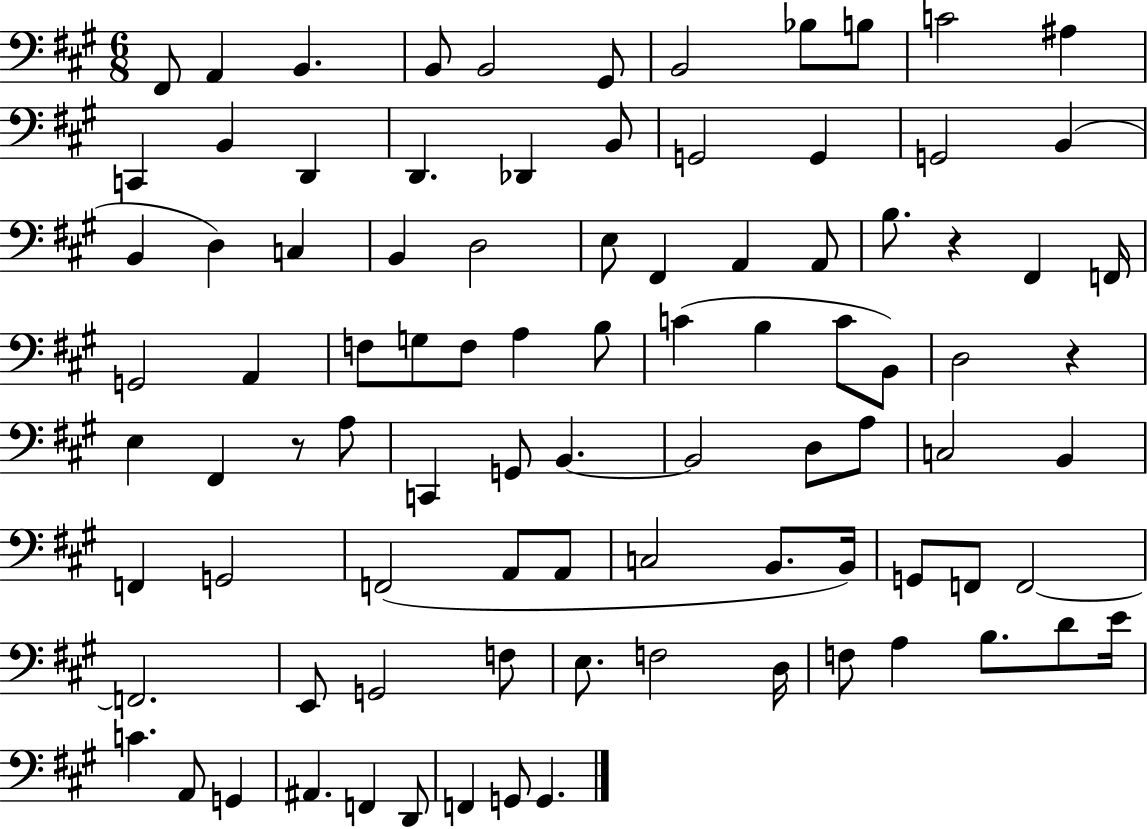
F#2/e A2/q B2/q. B2/e B2/h G#2/e B2/h Bb3/e B3/e C4/h A#3/q C2/q B2/q D2/q D2/q. Db2/q B2/e G2/h G2/q G2/h B2/q B2/q D3/q C3/q B2/q D3/h E3/e F#2/q A2/q A2/e B3/e. R/q F#2/q F2/s G2/h A2/q F3/e G3/e F3/e A3/q B3/e C4/q B3/q C4/e B2/e D3/h R/q E3/q F#2/q R/e A3/e C2/q G2/e B2/q. B2/h D3/e A3/e C3/h B2/q F2/q G2/h F2/h A2/e A2/e C3/h B2/e. B2/s G2/e F2/e F2/h F2/h. E2/e G2/h F3/e E3/e. F3/h D3/s F3/e A3/q B3/e. D4/e E4/s C4/q. A2/e G2/q A#2/q. F2/q D2/e F2/q G2/e G2/q.